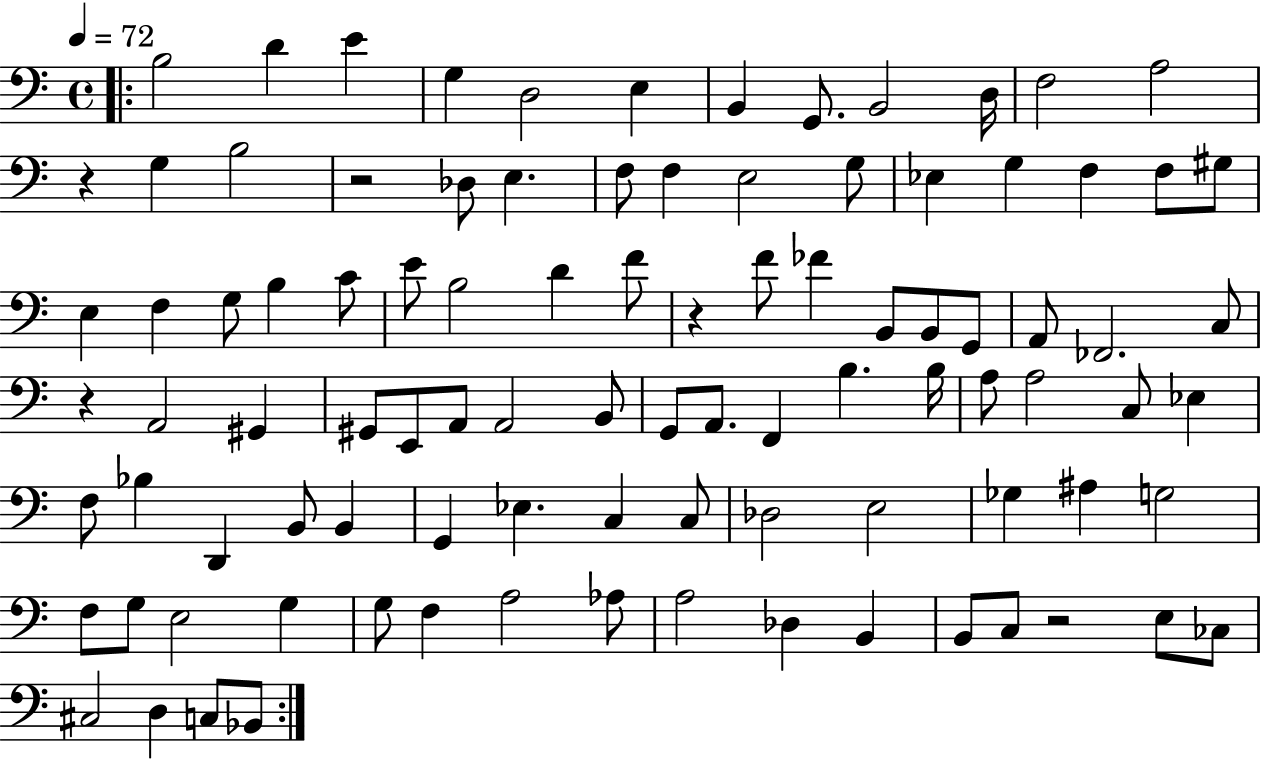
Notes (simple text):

B3/h D4/q E4/q G3/q D3/h E3/q B2/q G2/e. B2/h D3/s F3/h A3/h R/q G3/q B3/h R/h Db3/e E3/q. F3/e F3/q E3/h G3/e Eb3/q G3/q F3/q F3/e G#3/e E3/q F3/q G3/e B3/q C4/e E4/e B3/h D4/q F4/e R/q F4/e Fb4/q B2/e B2/e G2/e A2/e Fb2/h. C3/e R/q A2/h G#2/q G#2/e E2/e A2/e A2/h B2/e G2/e A2/e. F2/q B3/q. B3/s A3/e A3/h C3/e Eb3/q F3/e Bb3/q D2/q B2/e B2/q G2/q Eb3/q. C3/q C3/e Db3/h E3/h Gb3/q A#3/q G3/h F3/e G3/e E3/h G3/q G3/e F3/q A3/h Ab3/e A3/h Db3/q B2/q B2/e C3/e R/h E3/e Cb3/e C#3/h D3/q C3/e Bb2/e